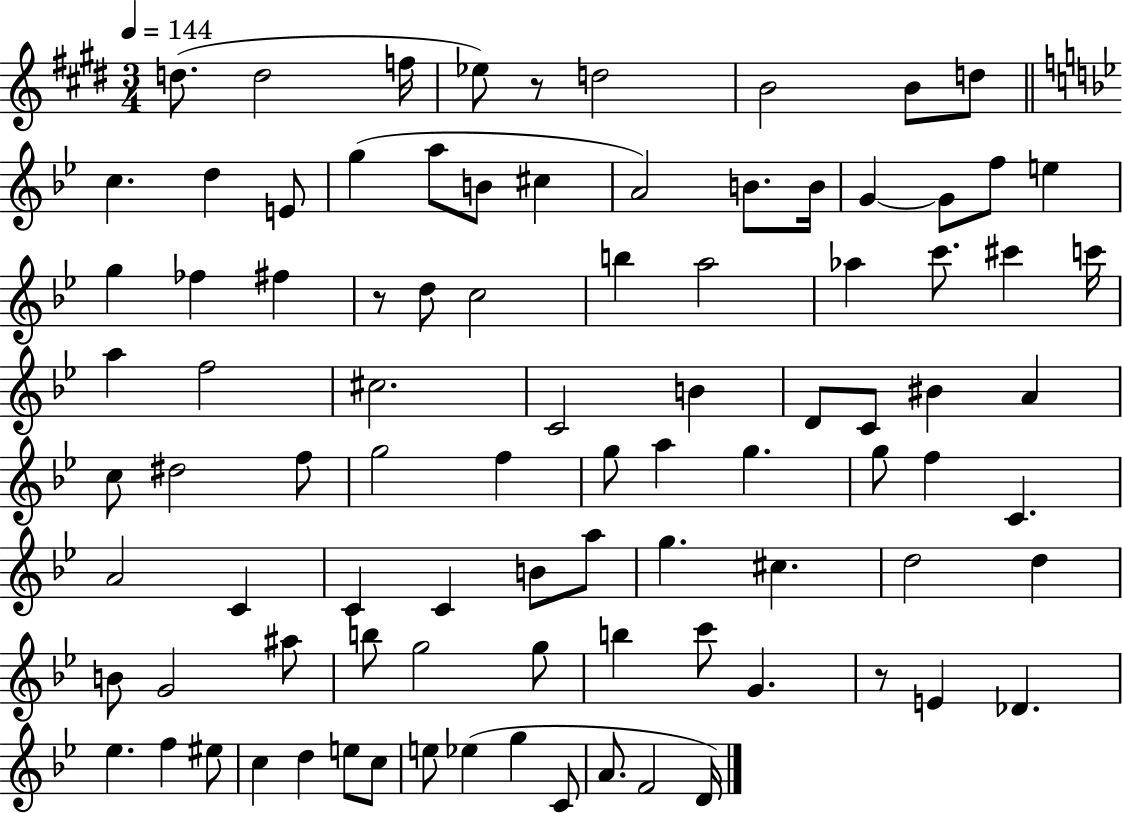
X:1
T:
M:3/4
L:1/8
Q:1/4=144
K:E
(=d3/2 =d4 =f/2 | _e) z =d4 | B4 B =d ||
K:Gm
c3 d2 =E | (g2 a =B ^c2 | A4) =B3/2 =B/2 | G2- G f =e2 |
g2 _f2 ^f2 | z d c4 | =b2 a4 | _a2 c'3/2 ^c'2 =c'/2 |
a2 f4 | ^c6 | C4 =B2 | D C ^B2 A2 |
c ^d4 f | g4 f2 | g a2 g3 | g f2 C3 |
A4 C2 | C2 C2 =B a | g3 ^c3 | d4 d2 |
=B G4 ^a | =b g4 g | =b2 c' G3 | z =E2 _D3 |
e3 f2 ^e | c2 d2 =e c | =e (_e2 g2 C | A3/2 F4 D/2) |]